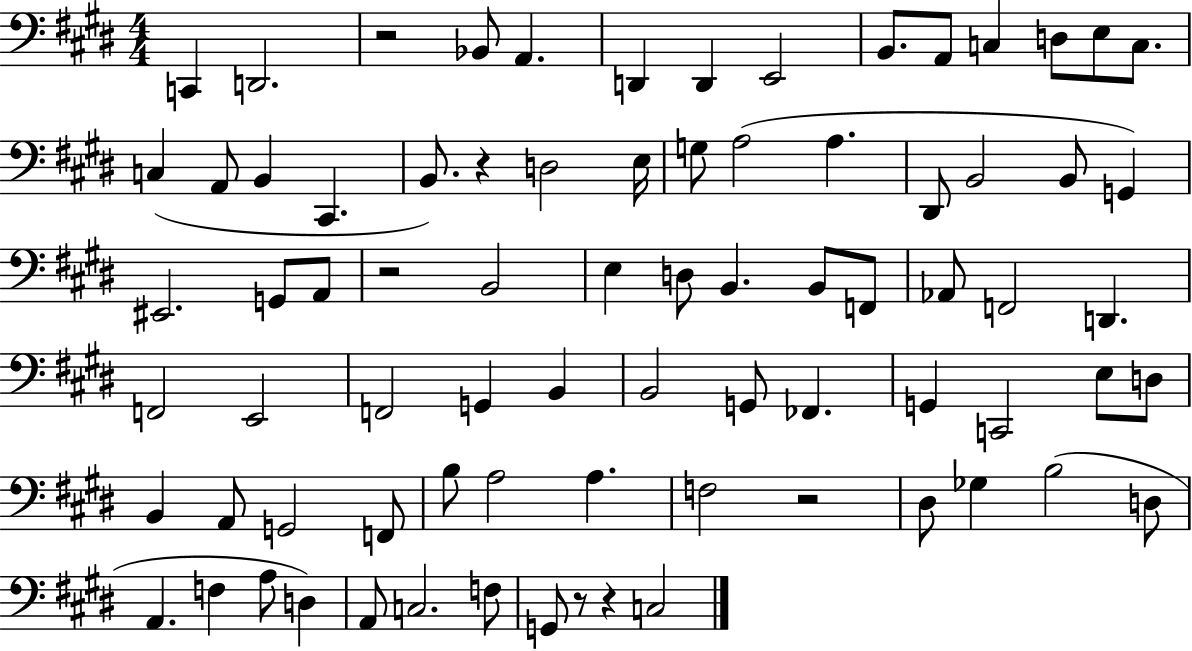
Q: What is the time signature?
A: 4/4